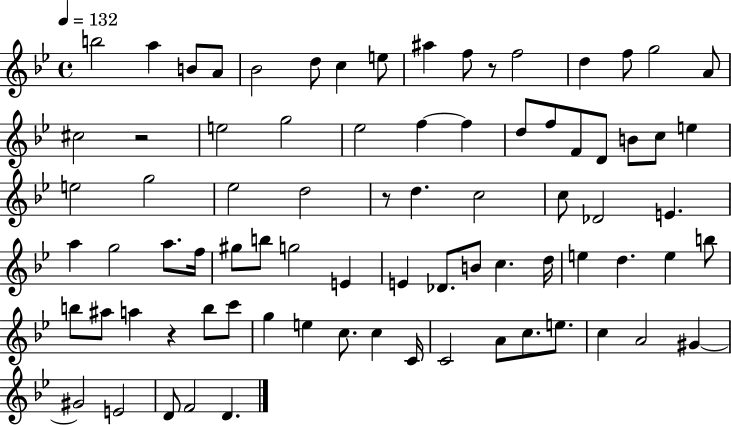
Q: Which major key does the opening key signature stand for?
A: Bb major